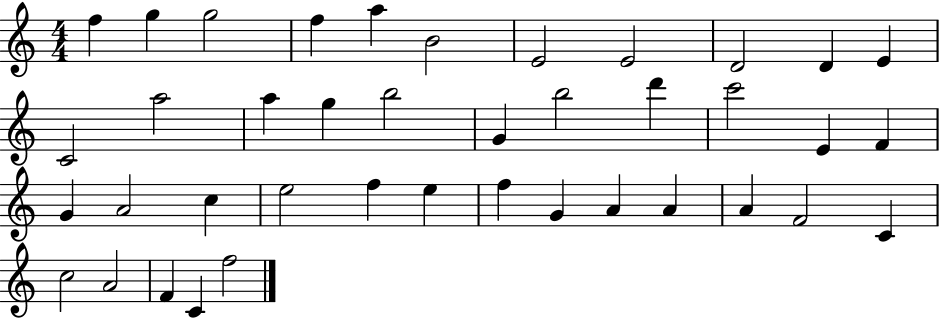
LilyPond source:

{
  \clef treble
  \numericTimeSignature
  \time 4/4
  \key c \major
  f''4 g''4 g''2 | f''4 a''4 b'2 | e'2 e'2 | d'2 d'4 e'4 | \break c'2 a''2 | a''4 g''4 b''2 | g'4 b''2 d'''4 | c'''2 e'4 f'4 | \break g'4 a'2 c''4 | e''2 f''4 e''4 | f''4 g'4 a'4 a'4 | a'4 f'2 c'4 | \break c''2 a'2 | f'4 c'4 f''2 | \bar "|."
}